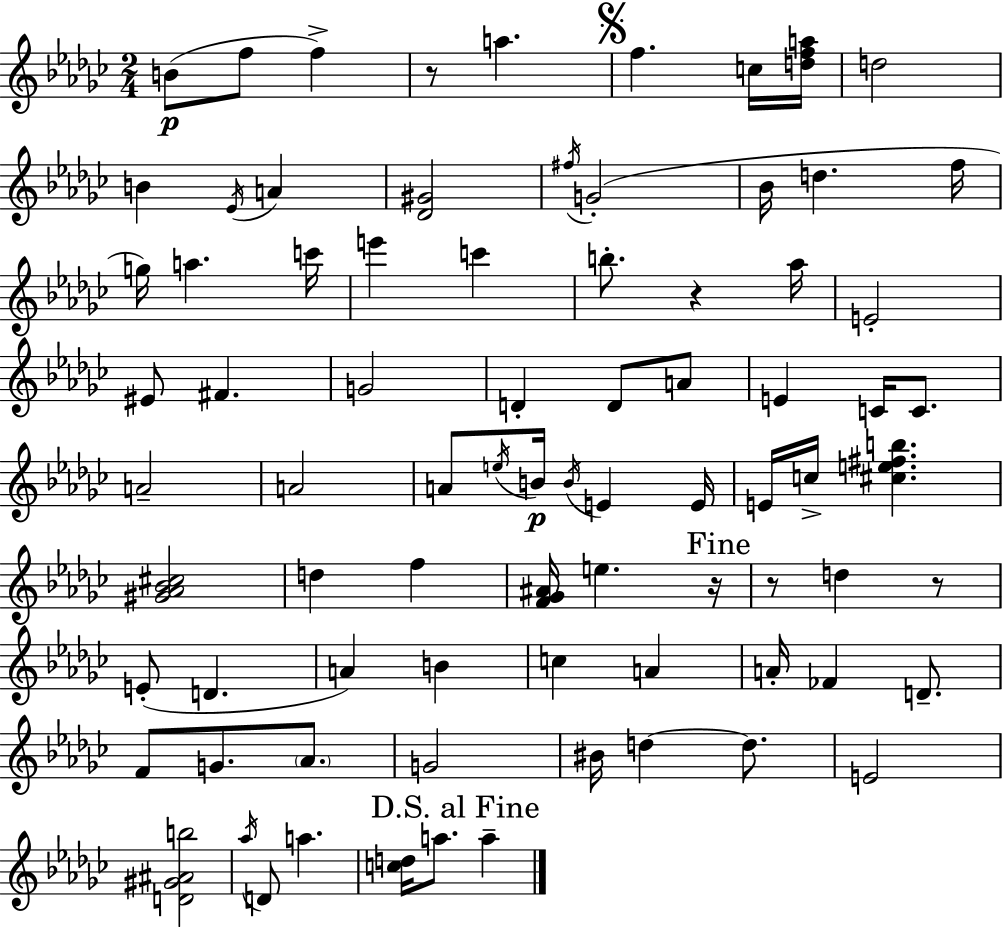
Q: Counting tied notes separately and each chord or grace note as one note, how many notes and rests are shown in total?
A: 80